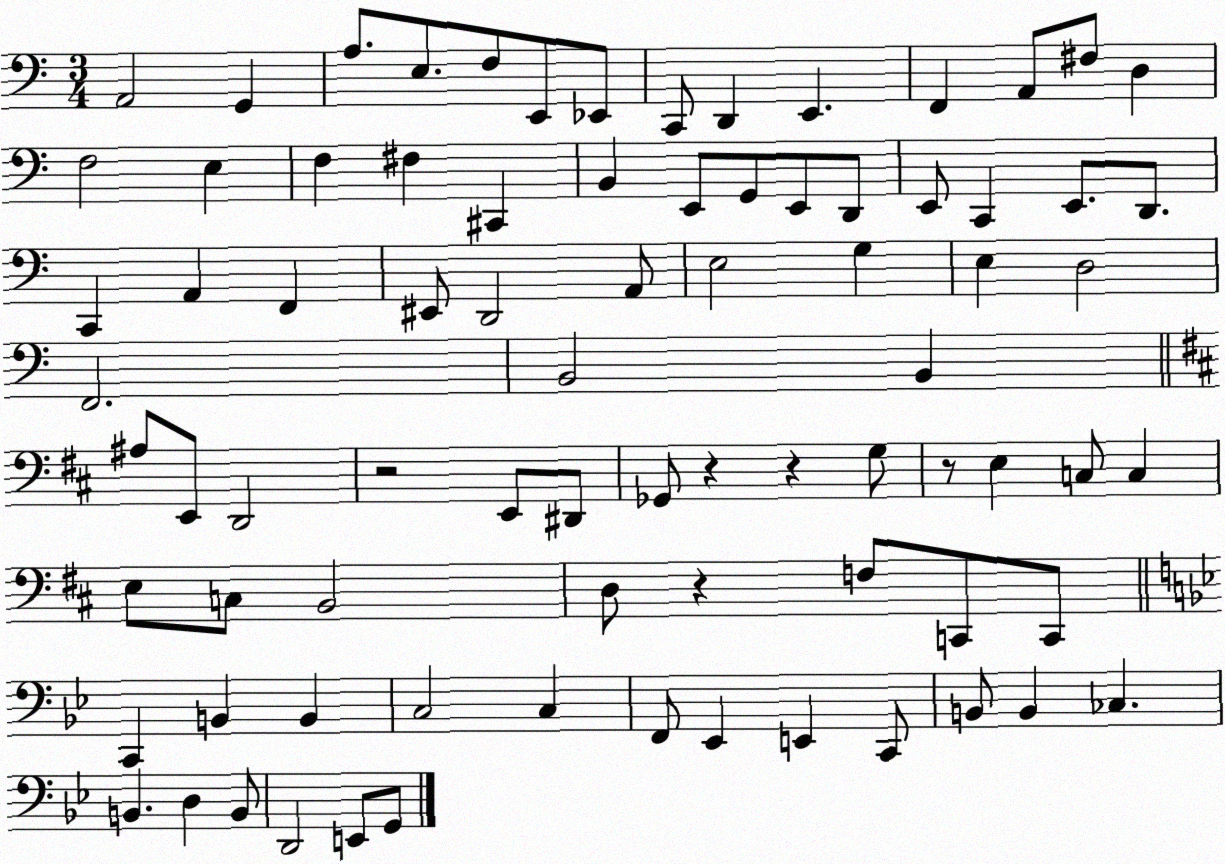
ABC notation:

X:1
T:
M:3/4
L:1/8
K:C clef=bass
A,,4 G,,2 | A,3/2 E,3/2 F, E,, _E,, | C,, D,,2 E,,3 | F,,2 A,, ^F, D,2 |
F,4 E,2 | F,2 ^F,2 ^C,,2 | B,,2 E,, G,, E,, D,, | E,, C,,2 E,,3/2 D,,3/2 |
C,,2 A,,2 F,,2 | ^E,, D,,4 A,, | E,4 G,2 | E,2 D,4 |
F,,6 | B,,4 B,,2 ||
K:D clef=bass
^A, E,, D,,4 | z4 E,, ^D,, | _G,, z2 z2 =G, | z E,2 =C, =C,2 |
E, =C, B,,4 | D, z2 =F, =C,, =C,, ||
K:Gm clef=bass
C,,2 =B,,2 =B,,2 | C,4 C,2 | F,, E,,2 =E,,2 C,, | =B,, =B,,2 _C,3 |
=B,,3 D,2 =B,, | D,,4 =E,, G,, |]